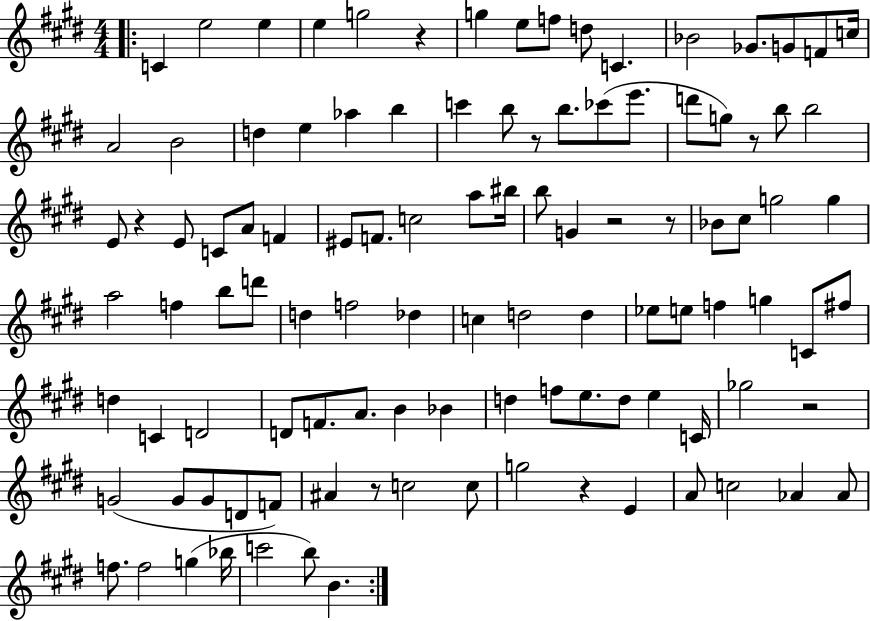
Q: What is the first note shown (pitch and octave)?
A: C4